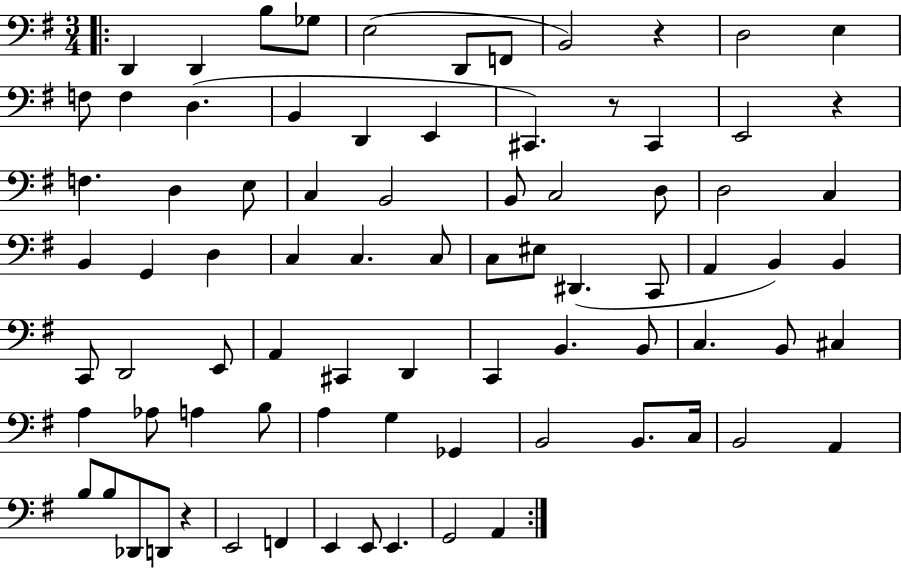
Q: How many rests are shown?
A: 4